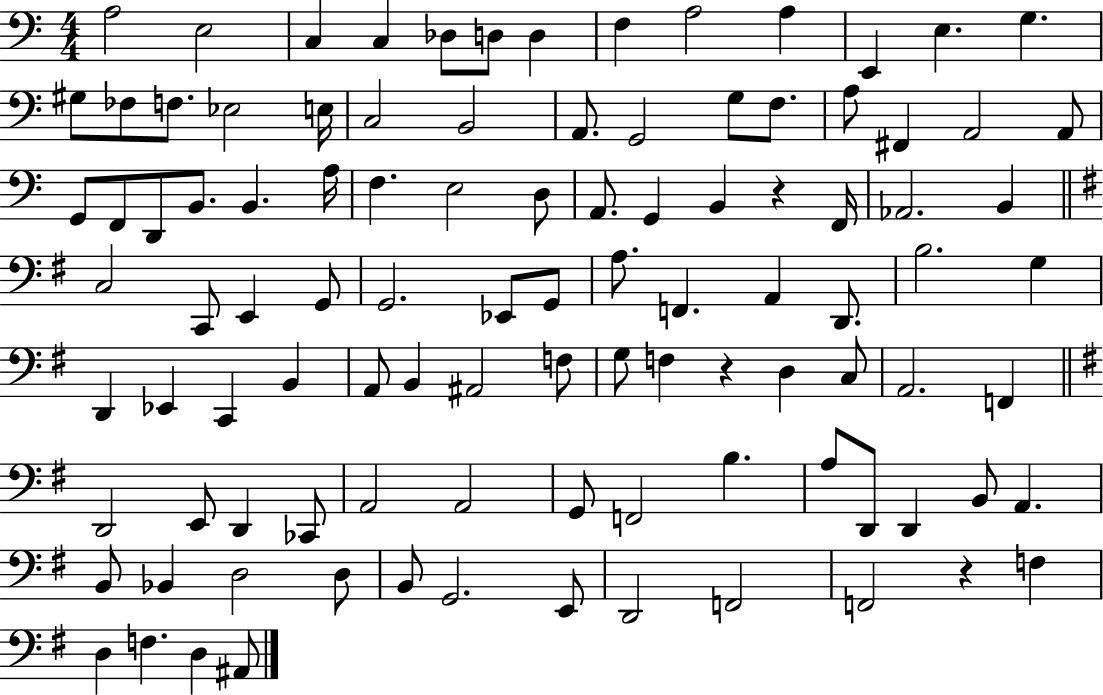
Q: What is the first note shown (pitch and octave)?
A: A3